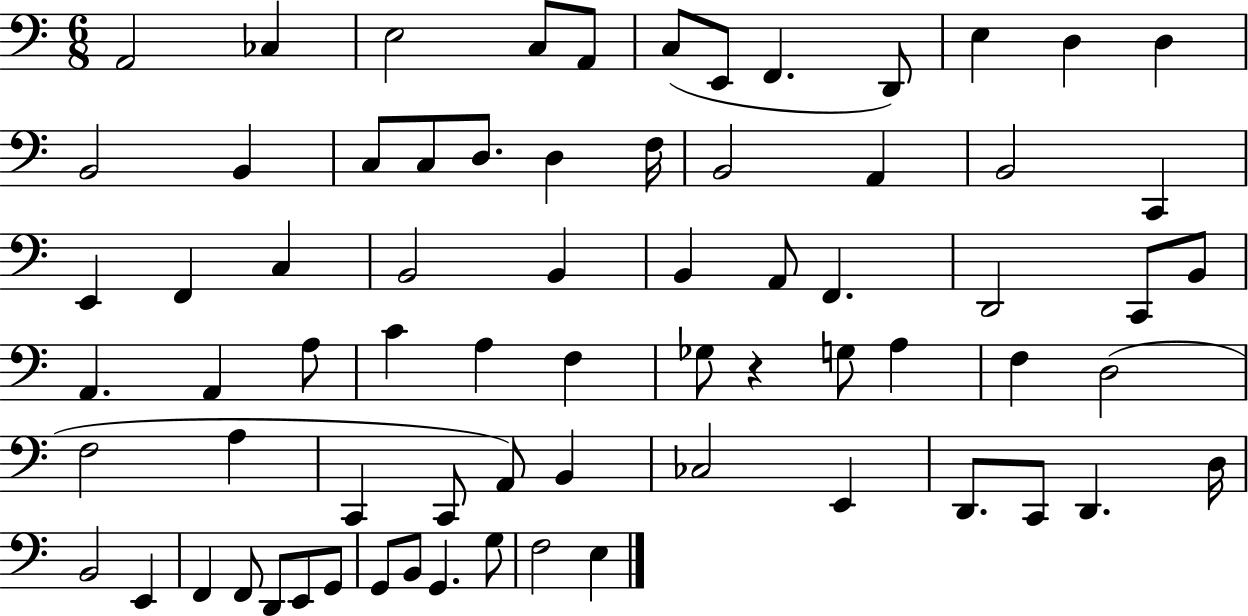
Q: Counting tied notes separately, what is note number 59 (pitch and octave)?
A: E2